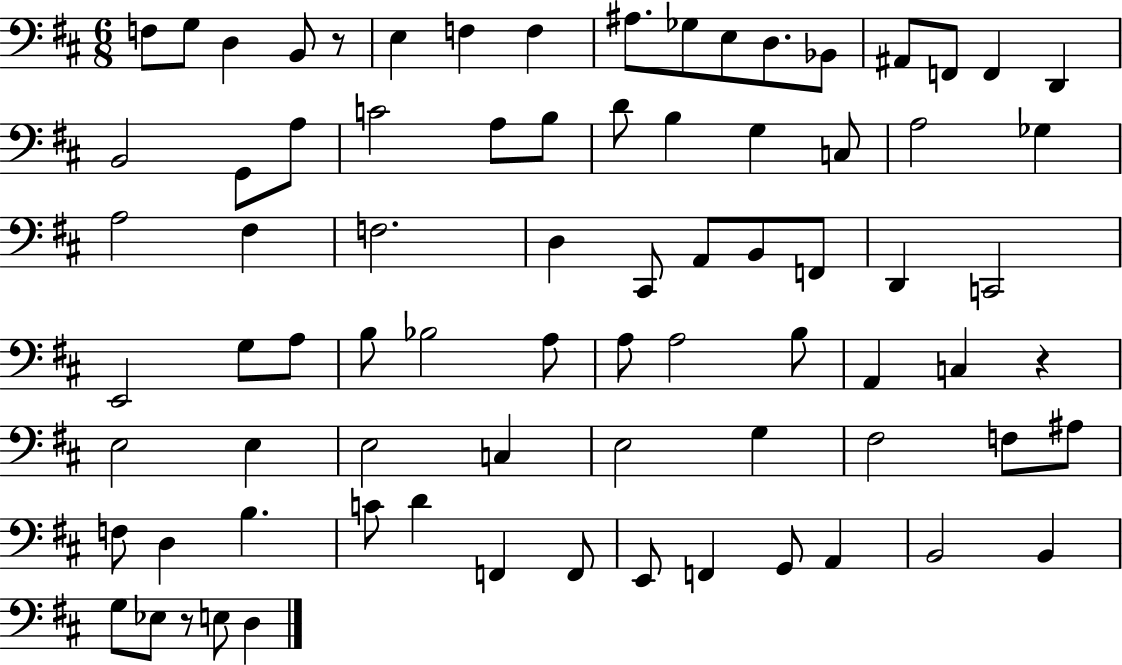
X:1
T:
M:6/8
L:1/8
K:D clef=bass
=F, G, D,2 B,, z | E,2 =F,2 =F,2 | ^A,3/2 _G, E, D,3/2 _B,, | ^A,, =F,, =F,,2 D,,2 |
B,,4 G,, A, | =C4 A, B, | D B,2 G,2 =C, | A,4 _G,2 |
A,4 F,2 | =F,6 | D,2 C,, A,, B,, =F,, | D,,2 =C,,4 |
E,,4 G, A, | B, _B,4 A, | A, A,4 B, | A,,2 =C,2 z2 |
E,4 E,2 | E,4 =C,2 | E,4 G,2 | F,4 =F, ^A, |
=F, D,2 B,3 | =C D2 =F,,2 =F,, | E,, =F,,2 G,, A,,2 | B,,4 B,,2 |
G, _E, z =E, D,2 |]